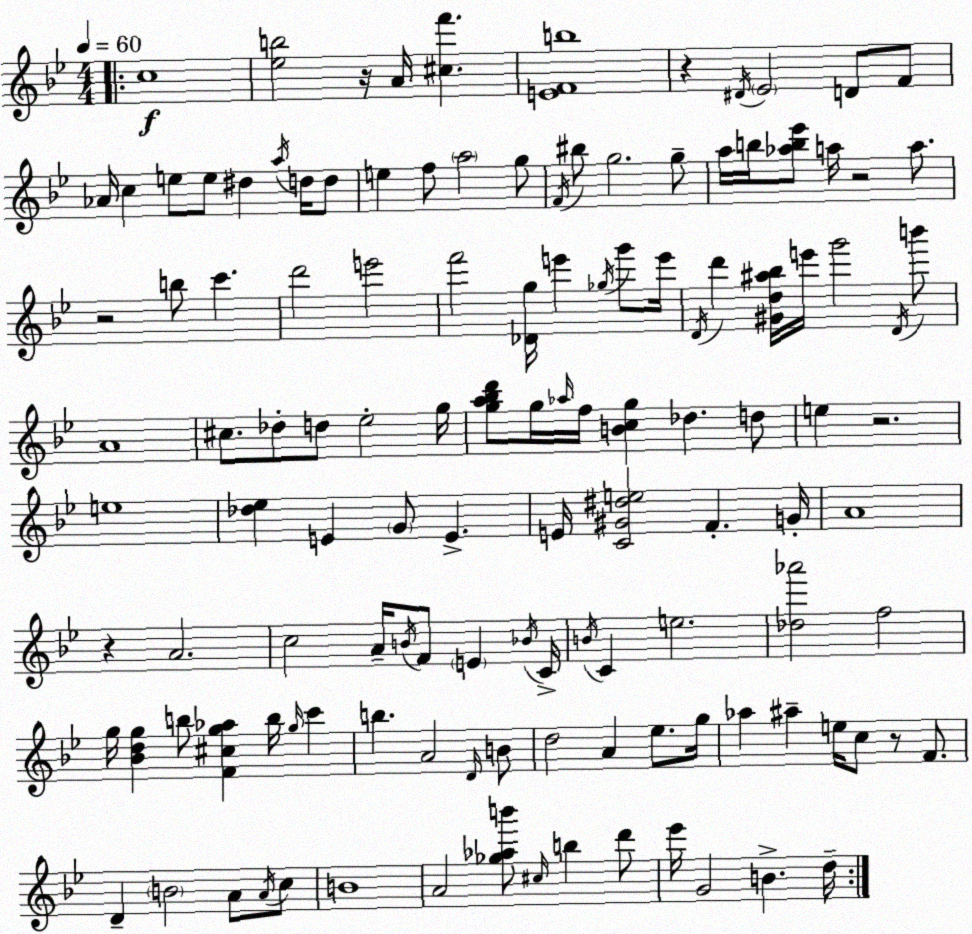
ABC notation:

X:1
T:
M:4/4
L:1/8
Q:1/4=60
K:Gm
|: !f!c8 | [e=b]4 z/2 A/2 [^cf']3 | [=EF=b]8 | z2 {/^D/2} E4 =D F |
_A/2 c2 =e =e ^d2 {/=a/2} =d/2 =d | =e2 f a4 g | {/F/2} ^b g6 !tenuto!g | a/2 =b/2 [_a=be'] =a/2 z4 =a3/2 |
z4 =b c'3 | d'4 =e'4 | f'4 [_Dg]/2 =e'2 {/_g/2} =g' =e'/2 | {/D/2} d'2 [^Gd^ab]/2 =e'/2 =g'4 {/D/2} =b' |
A8 | ^c3/2 ._d =d .e4 g/2 | [gabd'] g/2 {_a/2} f/2 [=Bcg]2 _d3 =d | =e2 z6 |
=e8 | [_de]2 =E2 G !accent!=E3 | =E/2 [C^G^d=e]4 .F3 .=G/2 | A8 |
z2 A6 | c4 !tenuto!A/2 {/=B/2} F =E2 {/_B/2} !accent!C/2 | {/=B/2} C2 =e6 | [_d_a']4 f4 |
g/2 [Bdg]2 =b [F^cg_a]2 =b/2 {g/2} =c'2 | =b3 A4 {D/2} =B | d4 A2 e3/2 g/2 | _a2 !tenuto!^a2 =e/2 c z F3/2 |
!tenuto!D2 =B4 A {/A/2} c | =B8 | A4 [_g_a=b'] {^c/2} =b2 d' | e'/2 G4 !accent!=B3 !tenuto!d/2 :|